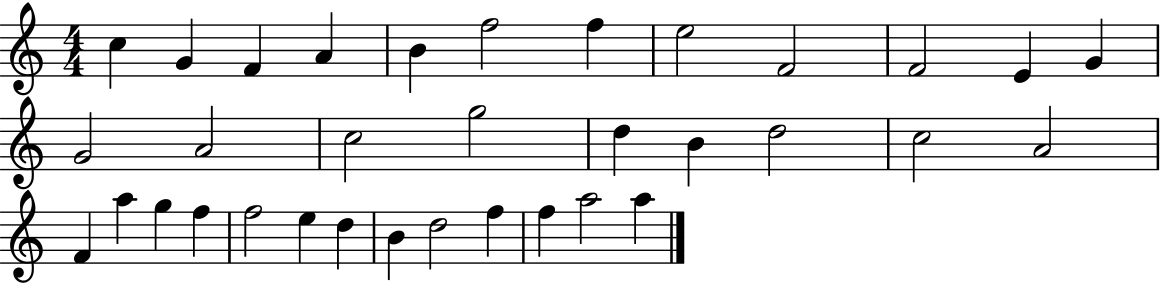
X:1
T:
M:4/4
L:1/8
K:C
c2 G2 F2 A2 | B2 f4 f2 | e4 F4 | F4 E2 G2 |
G4 A4 | c4 g4 | d2 B2 d4 | c4 A4 |
F2 a2 g2 f2 | f4 e2 d2 | B2 d4 f2 | f2 a4 a2 |]